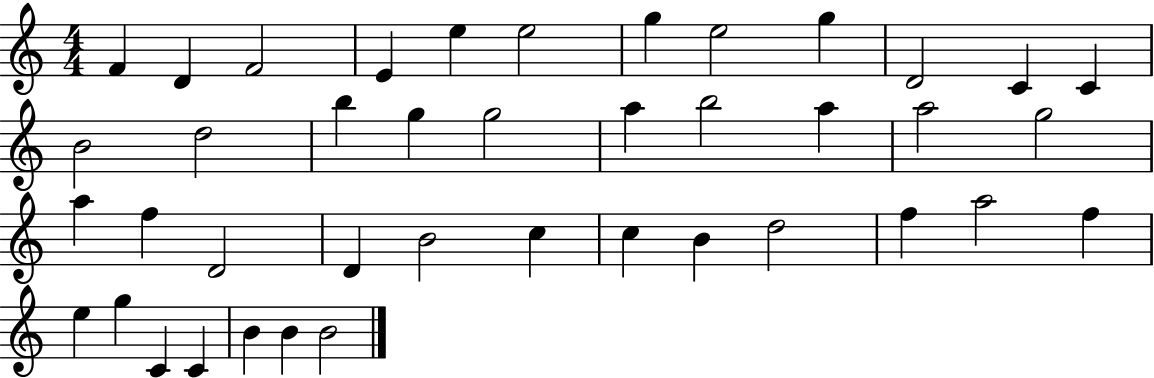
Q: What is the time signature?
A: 4/4